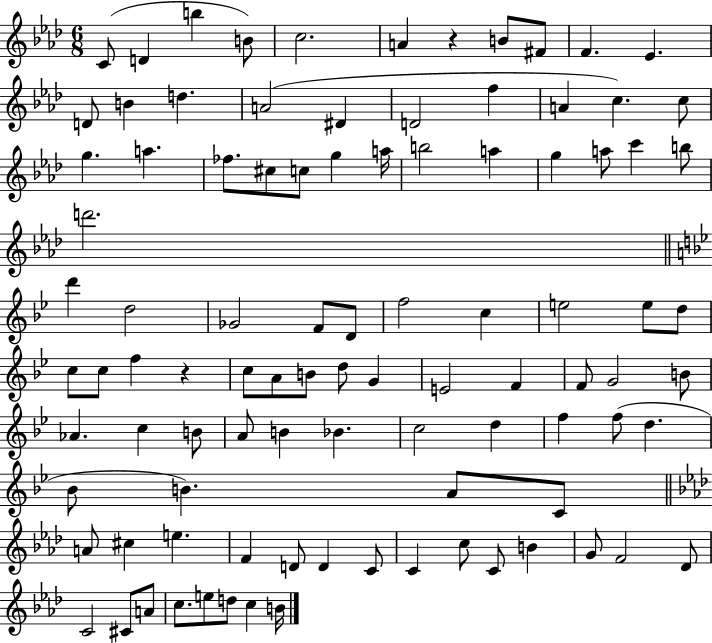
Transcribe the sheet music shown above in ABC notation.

X:1
T:
M:6/8
L:1/8
K:Ab
(C =D2 =b2 =B) | c6 | =A2 z2 =B ^F | F3 E3 |
=D =B2 =d3 | (=A4 ^D2 | =D4 f2 | =A2 c3) c |
g3 =a3 | _f3/2 ^c =c g2 =a/2 | =b4 =a2 | g2 =a c'2 =b |
=d'6 ||
K:Gm
d'2 d4 | _G4 F D | f4 c2 | =e4 =e d |
c c f2 z2 | c A =B d G2 | =E4 F2 | F G4 =B |
_A3 c2 =B | A =B2 _B3 | c4 d2 | f2 (f d3 |
B =B3) A C ||
K:Fm
=A ^c2 =e3 | F2 =D =D2 C | C2 c C =B2 | G F4 D |
C4 ^C =A | c3/2 =e =d c2 =B/2 |]